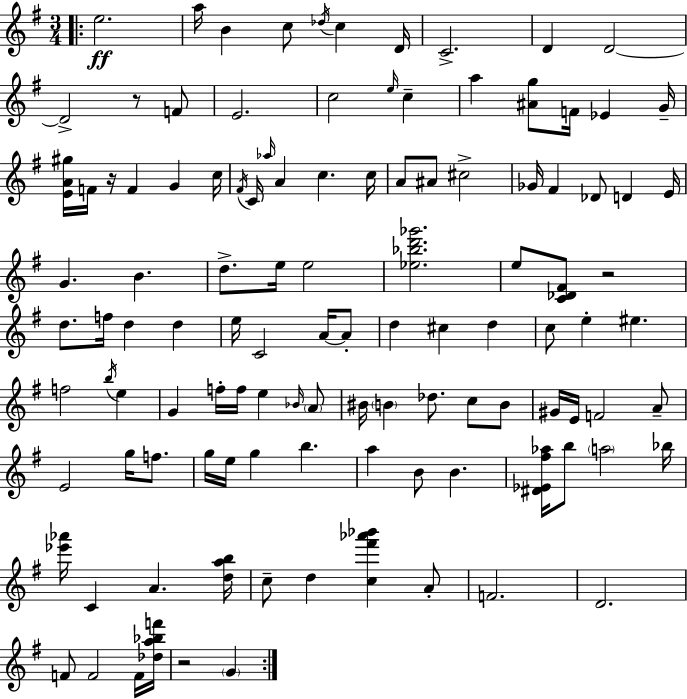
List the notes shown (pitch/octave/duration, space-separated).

E5/h. A5/s B4/q C5/e {Db5/s} C5/q D4/s C4/h. D4/q D4/h D4/h R/e F4/e E4/h. C5/h {E5/s} C5/q A5/q [A#4,G5]/e F4/s Eb4/q G4/s [E4,A4,G#5]/s F4/s R/s F4/q G4/q C5/s {F#4/s} C4/s {Ab5/s} A4/q C5/q. C5/s A4/e A#4/e C#5/h Gb4/s F#4/q Db4/e D4/q E4/s G4/q. B4/q. D5/e. E5/s E5/h [Eb5,Bb5,D6,Gb6]/h. E5/e [C4,Db4,F#4]/e R/h D5/e. F5/s D5/q D5/q E5/s C4/h A4/s A4/e D5/q C#5/q D5/q C5/e E5/q E#5/q. F5/h {B5/s} E5/q G4/q F5/s F5/s E5/q {Bb4/s} A4/e B#4/s B4/q Db5/e. C5/e B4/e G#4/s E4/s F4/h A4/e E4/h G5/s F5/e. G5/s E5/s G5/q B5/q. A5/q B4/e B4/q. [D#4,Eb4,F#5,Ab5]/s B5/e A5/h Bb5/s [Eb6,Ab6]/s C4/q A4/q. [D5,A5,B5]/s C5/e D5/q [C5,F#6,Ab6,Bb6]/q A4/e F4/h. D4/h. F4/e F4/h F4/s [Db5,A5,Bb5,F6]/s R/h G4/q